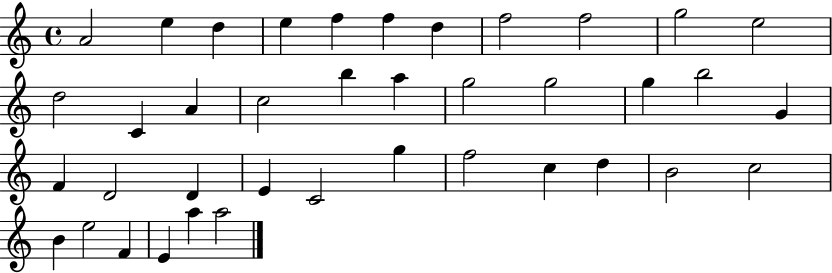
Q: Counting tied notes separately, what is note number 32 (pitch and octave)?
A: B4